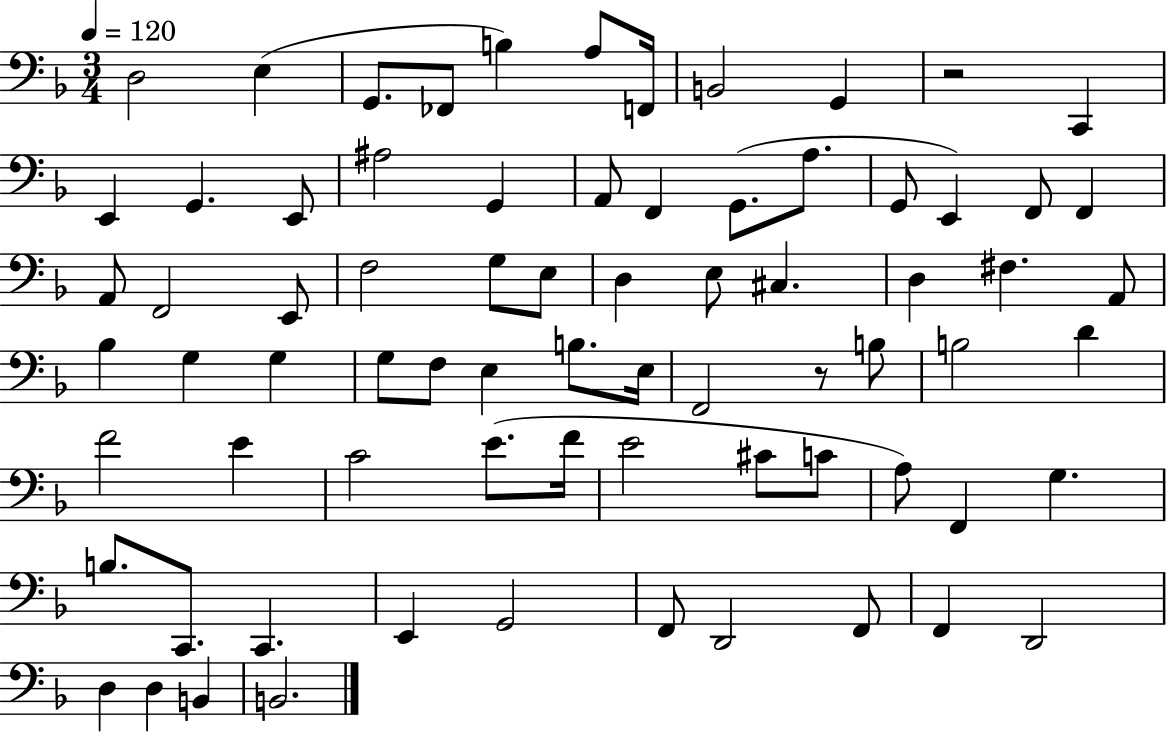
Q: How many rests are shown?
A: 2